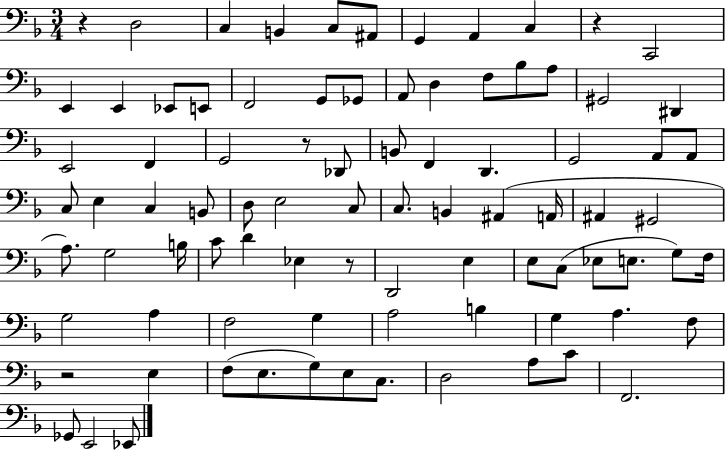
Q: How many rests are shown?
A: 5